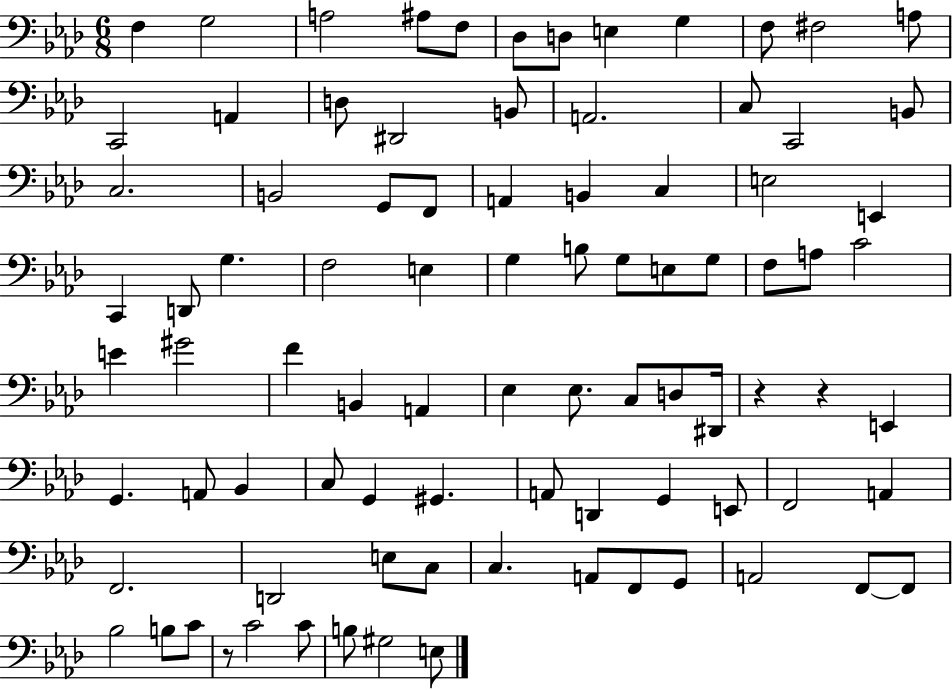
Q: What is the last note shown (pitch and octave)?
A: E3